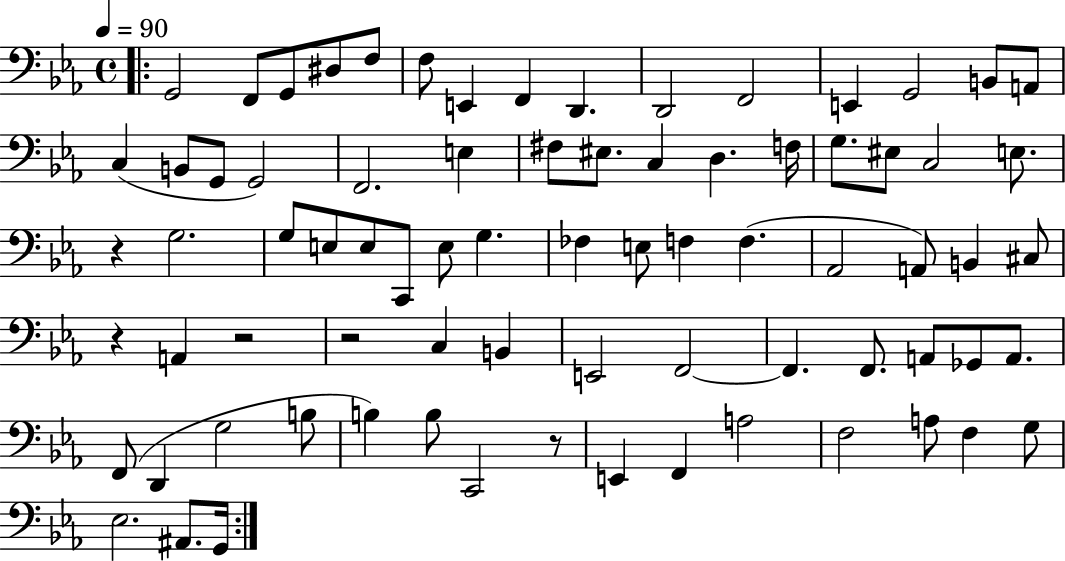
{
  \clef bass
  \time 4/4
  \defaultTimeSignature
  \key ees \major
  \tempo 4 = 90
  \repeat volta 2 { \bar ".|:" g,2 f,8 g,8 dis8 f8 | f8 e,4 f,4 d,4. | d,2 f,2 | e,4 g,2 b,8 a,8 | \break c4( b,8 g,8 g,2) | f,2. e4 | fis8 eis8. c4 d4. f16 | g8. eis8 c2 e8. | \break r4 g2. | g8 e8 e8 c,8 e8 g4. | fes4 e8 f4 f4.( | aes,2 a,8) b,4 cis8 | \break r4 a,4 r2 | r2 c4 b,4 | e,2 f,2~ | f,4. f,8. a,8 ges,8 a,8. | \break f,8( d,4 g2 b8 | b4) b8 c,2 r8 | e,4 f,4 a2 | f2 a8 f4 g8 | \break ees2. ais,8. g,16 | }
}